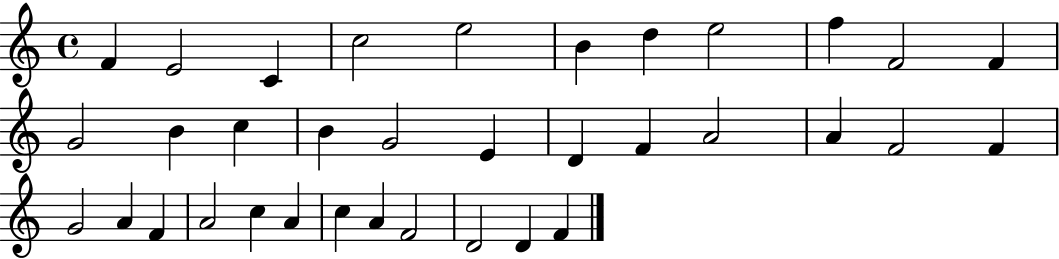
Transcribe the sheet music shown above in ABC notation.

X:1
T:
M:C
L:1/8
K:C
F2 E4 C2 | c4 e4 | B2 d2 e4 | f2 F4 F2 |
G4 B2 c2 | B2 G4 E2 | D2 F2 A4 | A2 F4 F2 |
G4 A2 F2 | A4 c2 A2 | c2 A2 F4 | D4 D2 F2 |]